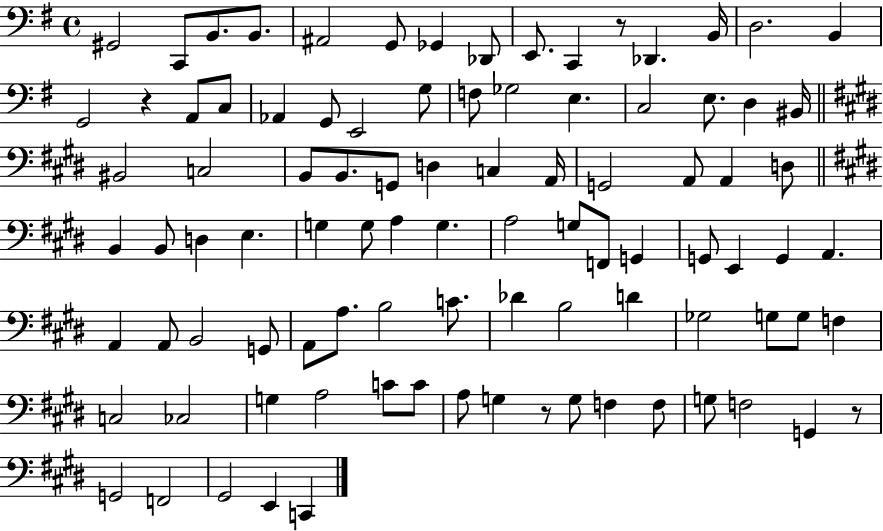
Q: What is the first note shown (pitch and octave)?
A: G#2